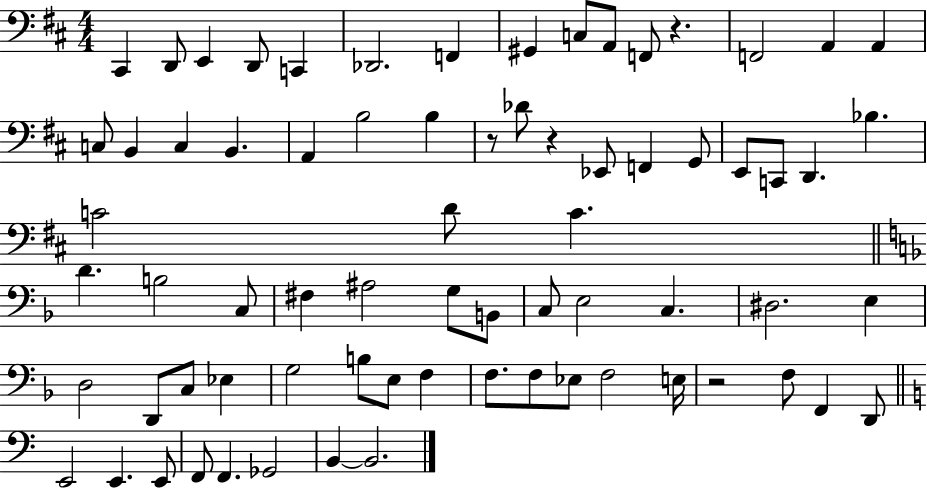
{
  \clef bass
  \numericTimeSignature
  \time 4/4
  \key d \major
  cis,4 d,8 e,4 d,8 c,4 | des,2. f,4 | gis,4 c8 a,8 f,8 r4. | f,2 a,4 a,4 | \break c8 b,4 c4 b,4. | a,4 b2 b4 | r8 des'8 r4 ees,8 f,4 g,8 | e,8 c,8 d,4. bes4. | \break c'2 d'8 c'4. | \bar "||" \break \key d \minor d'4. b2 c8 | fis4 ais2 g8 b,8 | c8 e2 c4. | dis2. e4 | \break d2 d,8 c8 ees4 | g2 b8 e8 f4 | f8. f8 ees8 f2 e16 | r2 f8 f,4 d,8 | \break \bar "||" \break \key c \major e,2 e,4. e,8 | f,8 f,4. ges,2 | b,4~ b,2. | \bar "|."
}